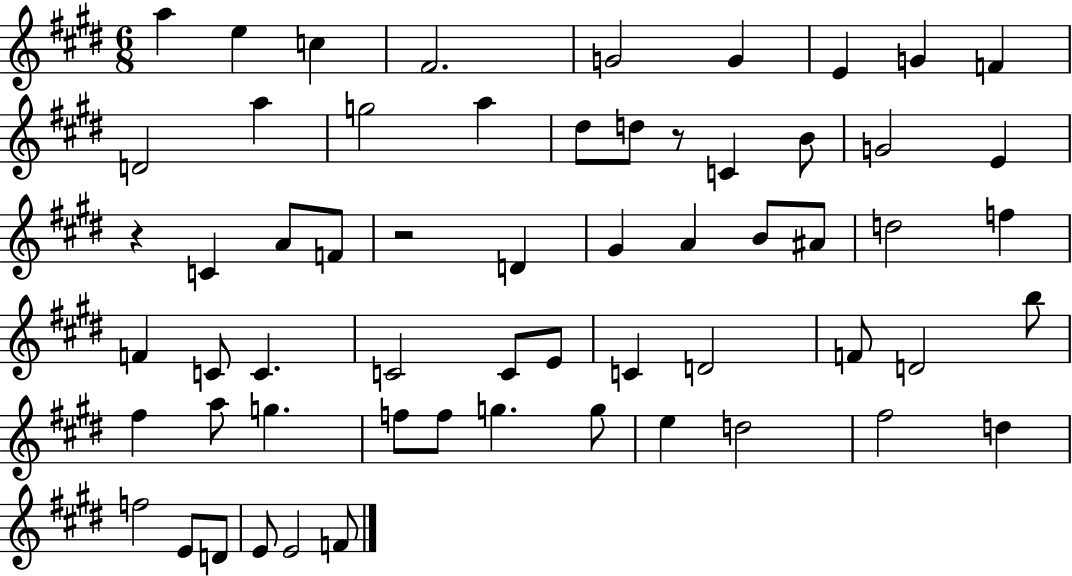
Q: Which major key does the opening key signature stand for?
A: E major